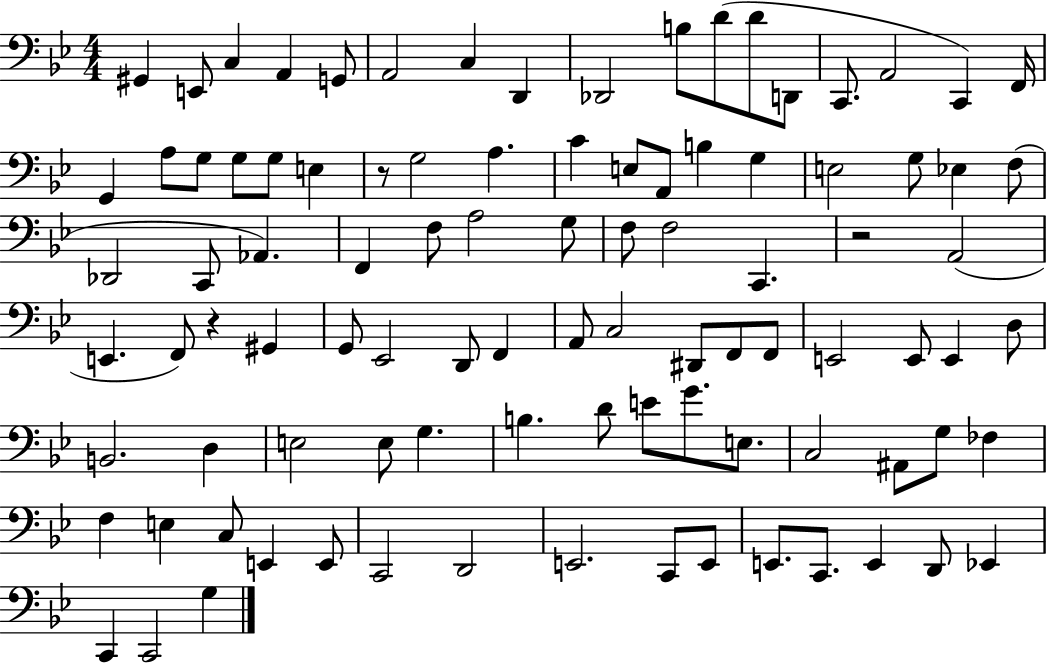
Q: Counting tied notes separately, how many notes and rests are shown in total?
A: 96